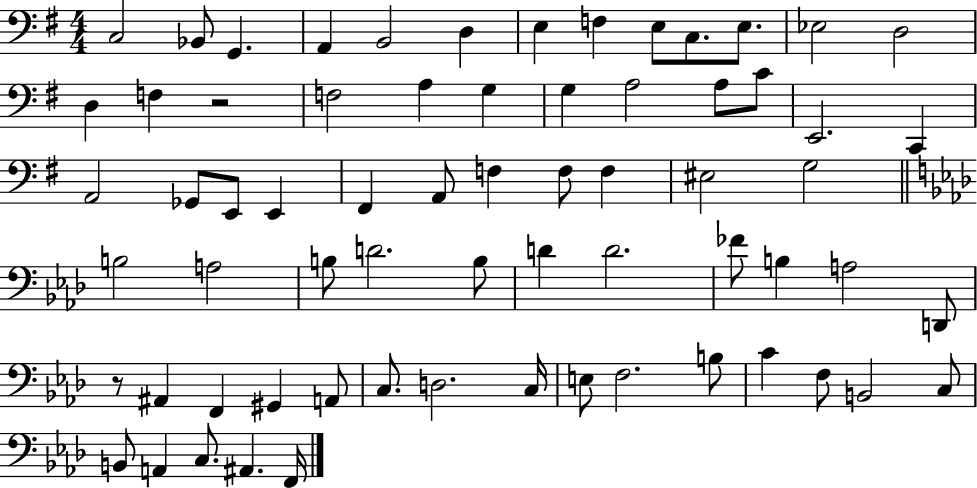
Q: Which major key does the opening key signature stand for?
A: G major